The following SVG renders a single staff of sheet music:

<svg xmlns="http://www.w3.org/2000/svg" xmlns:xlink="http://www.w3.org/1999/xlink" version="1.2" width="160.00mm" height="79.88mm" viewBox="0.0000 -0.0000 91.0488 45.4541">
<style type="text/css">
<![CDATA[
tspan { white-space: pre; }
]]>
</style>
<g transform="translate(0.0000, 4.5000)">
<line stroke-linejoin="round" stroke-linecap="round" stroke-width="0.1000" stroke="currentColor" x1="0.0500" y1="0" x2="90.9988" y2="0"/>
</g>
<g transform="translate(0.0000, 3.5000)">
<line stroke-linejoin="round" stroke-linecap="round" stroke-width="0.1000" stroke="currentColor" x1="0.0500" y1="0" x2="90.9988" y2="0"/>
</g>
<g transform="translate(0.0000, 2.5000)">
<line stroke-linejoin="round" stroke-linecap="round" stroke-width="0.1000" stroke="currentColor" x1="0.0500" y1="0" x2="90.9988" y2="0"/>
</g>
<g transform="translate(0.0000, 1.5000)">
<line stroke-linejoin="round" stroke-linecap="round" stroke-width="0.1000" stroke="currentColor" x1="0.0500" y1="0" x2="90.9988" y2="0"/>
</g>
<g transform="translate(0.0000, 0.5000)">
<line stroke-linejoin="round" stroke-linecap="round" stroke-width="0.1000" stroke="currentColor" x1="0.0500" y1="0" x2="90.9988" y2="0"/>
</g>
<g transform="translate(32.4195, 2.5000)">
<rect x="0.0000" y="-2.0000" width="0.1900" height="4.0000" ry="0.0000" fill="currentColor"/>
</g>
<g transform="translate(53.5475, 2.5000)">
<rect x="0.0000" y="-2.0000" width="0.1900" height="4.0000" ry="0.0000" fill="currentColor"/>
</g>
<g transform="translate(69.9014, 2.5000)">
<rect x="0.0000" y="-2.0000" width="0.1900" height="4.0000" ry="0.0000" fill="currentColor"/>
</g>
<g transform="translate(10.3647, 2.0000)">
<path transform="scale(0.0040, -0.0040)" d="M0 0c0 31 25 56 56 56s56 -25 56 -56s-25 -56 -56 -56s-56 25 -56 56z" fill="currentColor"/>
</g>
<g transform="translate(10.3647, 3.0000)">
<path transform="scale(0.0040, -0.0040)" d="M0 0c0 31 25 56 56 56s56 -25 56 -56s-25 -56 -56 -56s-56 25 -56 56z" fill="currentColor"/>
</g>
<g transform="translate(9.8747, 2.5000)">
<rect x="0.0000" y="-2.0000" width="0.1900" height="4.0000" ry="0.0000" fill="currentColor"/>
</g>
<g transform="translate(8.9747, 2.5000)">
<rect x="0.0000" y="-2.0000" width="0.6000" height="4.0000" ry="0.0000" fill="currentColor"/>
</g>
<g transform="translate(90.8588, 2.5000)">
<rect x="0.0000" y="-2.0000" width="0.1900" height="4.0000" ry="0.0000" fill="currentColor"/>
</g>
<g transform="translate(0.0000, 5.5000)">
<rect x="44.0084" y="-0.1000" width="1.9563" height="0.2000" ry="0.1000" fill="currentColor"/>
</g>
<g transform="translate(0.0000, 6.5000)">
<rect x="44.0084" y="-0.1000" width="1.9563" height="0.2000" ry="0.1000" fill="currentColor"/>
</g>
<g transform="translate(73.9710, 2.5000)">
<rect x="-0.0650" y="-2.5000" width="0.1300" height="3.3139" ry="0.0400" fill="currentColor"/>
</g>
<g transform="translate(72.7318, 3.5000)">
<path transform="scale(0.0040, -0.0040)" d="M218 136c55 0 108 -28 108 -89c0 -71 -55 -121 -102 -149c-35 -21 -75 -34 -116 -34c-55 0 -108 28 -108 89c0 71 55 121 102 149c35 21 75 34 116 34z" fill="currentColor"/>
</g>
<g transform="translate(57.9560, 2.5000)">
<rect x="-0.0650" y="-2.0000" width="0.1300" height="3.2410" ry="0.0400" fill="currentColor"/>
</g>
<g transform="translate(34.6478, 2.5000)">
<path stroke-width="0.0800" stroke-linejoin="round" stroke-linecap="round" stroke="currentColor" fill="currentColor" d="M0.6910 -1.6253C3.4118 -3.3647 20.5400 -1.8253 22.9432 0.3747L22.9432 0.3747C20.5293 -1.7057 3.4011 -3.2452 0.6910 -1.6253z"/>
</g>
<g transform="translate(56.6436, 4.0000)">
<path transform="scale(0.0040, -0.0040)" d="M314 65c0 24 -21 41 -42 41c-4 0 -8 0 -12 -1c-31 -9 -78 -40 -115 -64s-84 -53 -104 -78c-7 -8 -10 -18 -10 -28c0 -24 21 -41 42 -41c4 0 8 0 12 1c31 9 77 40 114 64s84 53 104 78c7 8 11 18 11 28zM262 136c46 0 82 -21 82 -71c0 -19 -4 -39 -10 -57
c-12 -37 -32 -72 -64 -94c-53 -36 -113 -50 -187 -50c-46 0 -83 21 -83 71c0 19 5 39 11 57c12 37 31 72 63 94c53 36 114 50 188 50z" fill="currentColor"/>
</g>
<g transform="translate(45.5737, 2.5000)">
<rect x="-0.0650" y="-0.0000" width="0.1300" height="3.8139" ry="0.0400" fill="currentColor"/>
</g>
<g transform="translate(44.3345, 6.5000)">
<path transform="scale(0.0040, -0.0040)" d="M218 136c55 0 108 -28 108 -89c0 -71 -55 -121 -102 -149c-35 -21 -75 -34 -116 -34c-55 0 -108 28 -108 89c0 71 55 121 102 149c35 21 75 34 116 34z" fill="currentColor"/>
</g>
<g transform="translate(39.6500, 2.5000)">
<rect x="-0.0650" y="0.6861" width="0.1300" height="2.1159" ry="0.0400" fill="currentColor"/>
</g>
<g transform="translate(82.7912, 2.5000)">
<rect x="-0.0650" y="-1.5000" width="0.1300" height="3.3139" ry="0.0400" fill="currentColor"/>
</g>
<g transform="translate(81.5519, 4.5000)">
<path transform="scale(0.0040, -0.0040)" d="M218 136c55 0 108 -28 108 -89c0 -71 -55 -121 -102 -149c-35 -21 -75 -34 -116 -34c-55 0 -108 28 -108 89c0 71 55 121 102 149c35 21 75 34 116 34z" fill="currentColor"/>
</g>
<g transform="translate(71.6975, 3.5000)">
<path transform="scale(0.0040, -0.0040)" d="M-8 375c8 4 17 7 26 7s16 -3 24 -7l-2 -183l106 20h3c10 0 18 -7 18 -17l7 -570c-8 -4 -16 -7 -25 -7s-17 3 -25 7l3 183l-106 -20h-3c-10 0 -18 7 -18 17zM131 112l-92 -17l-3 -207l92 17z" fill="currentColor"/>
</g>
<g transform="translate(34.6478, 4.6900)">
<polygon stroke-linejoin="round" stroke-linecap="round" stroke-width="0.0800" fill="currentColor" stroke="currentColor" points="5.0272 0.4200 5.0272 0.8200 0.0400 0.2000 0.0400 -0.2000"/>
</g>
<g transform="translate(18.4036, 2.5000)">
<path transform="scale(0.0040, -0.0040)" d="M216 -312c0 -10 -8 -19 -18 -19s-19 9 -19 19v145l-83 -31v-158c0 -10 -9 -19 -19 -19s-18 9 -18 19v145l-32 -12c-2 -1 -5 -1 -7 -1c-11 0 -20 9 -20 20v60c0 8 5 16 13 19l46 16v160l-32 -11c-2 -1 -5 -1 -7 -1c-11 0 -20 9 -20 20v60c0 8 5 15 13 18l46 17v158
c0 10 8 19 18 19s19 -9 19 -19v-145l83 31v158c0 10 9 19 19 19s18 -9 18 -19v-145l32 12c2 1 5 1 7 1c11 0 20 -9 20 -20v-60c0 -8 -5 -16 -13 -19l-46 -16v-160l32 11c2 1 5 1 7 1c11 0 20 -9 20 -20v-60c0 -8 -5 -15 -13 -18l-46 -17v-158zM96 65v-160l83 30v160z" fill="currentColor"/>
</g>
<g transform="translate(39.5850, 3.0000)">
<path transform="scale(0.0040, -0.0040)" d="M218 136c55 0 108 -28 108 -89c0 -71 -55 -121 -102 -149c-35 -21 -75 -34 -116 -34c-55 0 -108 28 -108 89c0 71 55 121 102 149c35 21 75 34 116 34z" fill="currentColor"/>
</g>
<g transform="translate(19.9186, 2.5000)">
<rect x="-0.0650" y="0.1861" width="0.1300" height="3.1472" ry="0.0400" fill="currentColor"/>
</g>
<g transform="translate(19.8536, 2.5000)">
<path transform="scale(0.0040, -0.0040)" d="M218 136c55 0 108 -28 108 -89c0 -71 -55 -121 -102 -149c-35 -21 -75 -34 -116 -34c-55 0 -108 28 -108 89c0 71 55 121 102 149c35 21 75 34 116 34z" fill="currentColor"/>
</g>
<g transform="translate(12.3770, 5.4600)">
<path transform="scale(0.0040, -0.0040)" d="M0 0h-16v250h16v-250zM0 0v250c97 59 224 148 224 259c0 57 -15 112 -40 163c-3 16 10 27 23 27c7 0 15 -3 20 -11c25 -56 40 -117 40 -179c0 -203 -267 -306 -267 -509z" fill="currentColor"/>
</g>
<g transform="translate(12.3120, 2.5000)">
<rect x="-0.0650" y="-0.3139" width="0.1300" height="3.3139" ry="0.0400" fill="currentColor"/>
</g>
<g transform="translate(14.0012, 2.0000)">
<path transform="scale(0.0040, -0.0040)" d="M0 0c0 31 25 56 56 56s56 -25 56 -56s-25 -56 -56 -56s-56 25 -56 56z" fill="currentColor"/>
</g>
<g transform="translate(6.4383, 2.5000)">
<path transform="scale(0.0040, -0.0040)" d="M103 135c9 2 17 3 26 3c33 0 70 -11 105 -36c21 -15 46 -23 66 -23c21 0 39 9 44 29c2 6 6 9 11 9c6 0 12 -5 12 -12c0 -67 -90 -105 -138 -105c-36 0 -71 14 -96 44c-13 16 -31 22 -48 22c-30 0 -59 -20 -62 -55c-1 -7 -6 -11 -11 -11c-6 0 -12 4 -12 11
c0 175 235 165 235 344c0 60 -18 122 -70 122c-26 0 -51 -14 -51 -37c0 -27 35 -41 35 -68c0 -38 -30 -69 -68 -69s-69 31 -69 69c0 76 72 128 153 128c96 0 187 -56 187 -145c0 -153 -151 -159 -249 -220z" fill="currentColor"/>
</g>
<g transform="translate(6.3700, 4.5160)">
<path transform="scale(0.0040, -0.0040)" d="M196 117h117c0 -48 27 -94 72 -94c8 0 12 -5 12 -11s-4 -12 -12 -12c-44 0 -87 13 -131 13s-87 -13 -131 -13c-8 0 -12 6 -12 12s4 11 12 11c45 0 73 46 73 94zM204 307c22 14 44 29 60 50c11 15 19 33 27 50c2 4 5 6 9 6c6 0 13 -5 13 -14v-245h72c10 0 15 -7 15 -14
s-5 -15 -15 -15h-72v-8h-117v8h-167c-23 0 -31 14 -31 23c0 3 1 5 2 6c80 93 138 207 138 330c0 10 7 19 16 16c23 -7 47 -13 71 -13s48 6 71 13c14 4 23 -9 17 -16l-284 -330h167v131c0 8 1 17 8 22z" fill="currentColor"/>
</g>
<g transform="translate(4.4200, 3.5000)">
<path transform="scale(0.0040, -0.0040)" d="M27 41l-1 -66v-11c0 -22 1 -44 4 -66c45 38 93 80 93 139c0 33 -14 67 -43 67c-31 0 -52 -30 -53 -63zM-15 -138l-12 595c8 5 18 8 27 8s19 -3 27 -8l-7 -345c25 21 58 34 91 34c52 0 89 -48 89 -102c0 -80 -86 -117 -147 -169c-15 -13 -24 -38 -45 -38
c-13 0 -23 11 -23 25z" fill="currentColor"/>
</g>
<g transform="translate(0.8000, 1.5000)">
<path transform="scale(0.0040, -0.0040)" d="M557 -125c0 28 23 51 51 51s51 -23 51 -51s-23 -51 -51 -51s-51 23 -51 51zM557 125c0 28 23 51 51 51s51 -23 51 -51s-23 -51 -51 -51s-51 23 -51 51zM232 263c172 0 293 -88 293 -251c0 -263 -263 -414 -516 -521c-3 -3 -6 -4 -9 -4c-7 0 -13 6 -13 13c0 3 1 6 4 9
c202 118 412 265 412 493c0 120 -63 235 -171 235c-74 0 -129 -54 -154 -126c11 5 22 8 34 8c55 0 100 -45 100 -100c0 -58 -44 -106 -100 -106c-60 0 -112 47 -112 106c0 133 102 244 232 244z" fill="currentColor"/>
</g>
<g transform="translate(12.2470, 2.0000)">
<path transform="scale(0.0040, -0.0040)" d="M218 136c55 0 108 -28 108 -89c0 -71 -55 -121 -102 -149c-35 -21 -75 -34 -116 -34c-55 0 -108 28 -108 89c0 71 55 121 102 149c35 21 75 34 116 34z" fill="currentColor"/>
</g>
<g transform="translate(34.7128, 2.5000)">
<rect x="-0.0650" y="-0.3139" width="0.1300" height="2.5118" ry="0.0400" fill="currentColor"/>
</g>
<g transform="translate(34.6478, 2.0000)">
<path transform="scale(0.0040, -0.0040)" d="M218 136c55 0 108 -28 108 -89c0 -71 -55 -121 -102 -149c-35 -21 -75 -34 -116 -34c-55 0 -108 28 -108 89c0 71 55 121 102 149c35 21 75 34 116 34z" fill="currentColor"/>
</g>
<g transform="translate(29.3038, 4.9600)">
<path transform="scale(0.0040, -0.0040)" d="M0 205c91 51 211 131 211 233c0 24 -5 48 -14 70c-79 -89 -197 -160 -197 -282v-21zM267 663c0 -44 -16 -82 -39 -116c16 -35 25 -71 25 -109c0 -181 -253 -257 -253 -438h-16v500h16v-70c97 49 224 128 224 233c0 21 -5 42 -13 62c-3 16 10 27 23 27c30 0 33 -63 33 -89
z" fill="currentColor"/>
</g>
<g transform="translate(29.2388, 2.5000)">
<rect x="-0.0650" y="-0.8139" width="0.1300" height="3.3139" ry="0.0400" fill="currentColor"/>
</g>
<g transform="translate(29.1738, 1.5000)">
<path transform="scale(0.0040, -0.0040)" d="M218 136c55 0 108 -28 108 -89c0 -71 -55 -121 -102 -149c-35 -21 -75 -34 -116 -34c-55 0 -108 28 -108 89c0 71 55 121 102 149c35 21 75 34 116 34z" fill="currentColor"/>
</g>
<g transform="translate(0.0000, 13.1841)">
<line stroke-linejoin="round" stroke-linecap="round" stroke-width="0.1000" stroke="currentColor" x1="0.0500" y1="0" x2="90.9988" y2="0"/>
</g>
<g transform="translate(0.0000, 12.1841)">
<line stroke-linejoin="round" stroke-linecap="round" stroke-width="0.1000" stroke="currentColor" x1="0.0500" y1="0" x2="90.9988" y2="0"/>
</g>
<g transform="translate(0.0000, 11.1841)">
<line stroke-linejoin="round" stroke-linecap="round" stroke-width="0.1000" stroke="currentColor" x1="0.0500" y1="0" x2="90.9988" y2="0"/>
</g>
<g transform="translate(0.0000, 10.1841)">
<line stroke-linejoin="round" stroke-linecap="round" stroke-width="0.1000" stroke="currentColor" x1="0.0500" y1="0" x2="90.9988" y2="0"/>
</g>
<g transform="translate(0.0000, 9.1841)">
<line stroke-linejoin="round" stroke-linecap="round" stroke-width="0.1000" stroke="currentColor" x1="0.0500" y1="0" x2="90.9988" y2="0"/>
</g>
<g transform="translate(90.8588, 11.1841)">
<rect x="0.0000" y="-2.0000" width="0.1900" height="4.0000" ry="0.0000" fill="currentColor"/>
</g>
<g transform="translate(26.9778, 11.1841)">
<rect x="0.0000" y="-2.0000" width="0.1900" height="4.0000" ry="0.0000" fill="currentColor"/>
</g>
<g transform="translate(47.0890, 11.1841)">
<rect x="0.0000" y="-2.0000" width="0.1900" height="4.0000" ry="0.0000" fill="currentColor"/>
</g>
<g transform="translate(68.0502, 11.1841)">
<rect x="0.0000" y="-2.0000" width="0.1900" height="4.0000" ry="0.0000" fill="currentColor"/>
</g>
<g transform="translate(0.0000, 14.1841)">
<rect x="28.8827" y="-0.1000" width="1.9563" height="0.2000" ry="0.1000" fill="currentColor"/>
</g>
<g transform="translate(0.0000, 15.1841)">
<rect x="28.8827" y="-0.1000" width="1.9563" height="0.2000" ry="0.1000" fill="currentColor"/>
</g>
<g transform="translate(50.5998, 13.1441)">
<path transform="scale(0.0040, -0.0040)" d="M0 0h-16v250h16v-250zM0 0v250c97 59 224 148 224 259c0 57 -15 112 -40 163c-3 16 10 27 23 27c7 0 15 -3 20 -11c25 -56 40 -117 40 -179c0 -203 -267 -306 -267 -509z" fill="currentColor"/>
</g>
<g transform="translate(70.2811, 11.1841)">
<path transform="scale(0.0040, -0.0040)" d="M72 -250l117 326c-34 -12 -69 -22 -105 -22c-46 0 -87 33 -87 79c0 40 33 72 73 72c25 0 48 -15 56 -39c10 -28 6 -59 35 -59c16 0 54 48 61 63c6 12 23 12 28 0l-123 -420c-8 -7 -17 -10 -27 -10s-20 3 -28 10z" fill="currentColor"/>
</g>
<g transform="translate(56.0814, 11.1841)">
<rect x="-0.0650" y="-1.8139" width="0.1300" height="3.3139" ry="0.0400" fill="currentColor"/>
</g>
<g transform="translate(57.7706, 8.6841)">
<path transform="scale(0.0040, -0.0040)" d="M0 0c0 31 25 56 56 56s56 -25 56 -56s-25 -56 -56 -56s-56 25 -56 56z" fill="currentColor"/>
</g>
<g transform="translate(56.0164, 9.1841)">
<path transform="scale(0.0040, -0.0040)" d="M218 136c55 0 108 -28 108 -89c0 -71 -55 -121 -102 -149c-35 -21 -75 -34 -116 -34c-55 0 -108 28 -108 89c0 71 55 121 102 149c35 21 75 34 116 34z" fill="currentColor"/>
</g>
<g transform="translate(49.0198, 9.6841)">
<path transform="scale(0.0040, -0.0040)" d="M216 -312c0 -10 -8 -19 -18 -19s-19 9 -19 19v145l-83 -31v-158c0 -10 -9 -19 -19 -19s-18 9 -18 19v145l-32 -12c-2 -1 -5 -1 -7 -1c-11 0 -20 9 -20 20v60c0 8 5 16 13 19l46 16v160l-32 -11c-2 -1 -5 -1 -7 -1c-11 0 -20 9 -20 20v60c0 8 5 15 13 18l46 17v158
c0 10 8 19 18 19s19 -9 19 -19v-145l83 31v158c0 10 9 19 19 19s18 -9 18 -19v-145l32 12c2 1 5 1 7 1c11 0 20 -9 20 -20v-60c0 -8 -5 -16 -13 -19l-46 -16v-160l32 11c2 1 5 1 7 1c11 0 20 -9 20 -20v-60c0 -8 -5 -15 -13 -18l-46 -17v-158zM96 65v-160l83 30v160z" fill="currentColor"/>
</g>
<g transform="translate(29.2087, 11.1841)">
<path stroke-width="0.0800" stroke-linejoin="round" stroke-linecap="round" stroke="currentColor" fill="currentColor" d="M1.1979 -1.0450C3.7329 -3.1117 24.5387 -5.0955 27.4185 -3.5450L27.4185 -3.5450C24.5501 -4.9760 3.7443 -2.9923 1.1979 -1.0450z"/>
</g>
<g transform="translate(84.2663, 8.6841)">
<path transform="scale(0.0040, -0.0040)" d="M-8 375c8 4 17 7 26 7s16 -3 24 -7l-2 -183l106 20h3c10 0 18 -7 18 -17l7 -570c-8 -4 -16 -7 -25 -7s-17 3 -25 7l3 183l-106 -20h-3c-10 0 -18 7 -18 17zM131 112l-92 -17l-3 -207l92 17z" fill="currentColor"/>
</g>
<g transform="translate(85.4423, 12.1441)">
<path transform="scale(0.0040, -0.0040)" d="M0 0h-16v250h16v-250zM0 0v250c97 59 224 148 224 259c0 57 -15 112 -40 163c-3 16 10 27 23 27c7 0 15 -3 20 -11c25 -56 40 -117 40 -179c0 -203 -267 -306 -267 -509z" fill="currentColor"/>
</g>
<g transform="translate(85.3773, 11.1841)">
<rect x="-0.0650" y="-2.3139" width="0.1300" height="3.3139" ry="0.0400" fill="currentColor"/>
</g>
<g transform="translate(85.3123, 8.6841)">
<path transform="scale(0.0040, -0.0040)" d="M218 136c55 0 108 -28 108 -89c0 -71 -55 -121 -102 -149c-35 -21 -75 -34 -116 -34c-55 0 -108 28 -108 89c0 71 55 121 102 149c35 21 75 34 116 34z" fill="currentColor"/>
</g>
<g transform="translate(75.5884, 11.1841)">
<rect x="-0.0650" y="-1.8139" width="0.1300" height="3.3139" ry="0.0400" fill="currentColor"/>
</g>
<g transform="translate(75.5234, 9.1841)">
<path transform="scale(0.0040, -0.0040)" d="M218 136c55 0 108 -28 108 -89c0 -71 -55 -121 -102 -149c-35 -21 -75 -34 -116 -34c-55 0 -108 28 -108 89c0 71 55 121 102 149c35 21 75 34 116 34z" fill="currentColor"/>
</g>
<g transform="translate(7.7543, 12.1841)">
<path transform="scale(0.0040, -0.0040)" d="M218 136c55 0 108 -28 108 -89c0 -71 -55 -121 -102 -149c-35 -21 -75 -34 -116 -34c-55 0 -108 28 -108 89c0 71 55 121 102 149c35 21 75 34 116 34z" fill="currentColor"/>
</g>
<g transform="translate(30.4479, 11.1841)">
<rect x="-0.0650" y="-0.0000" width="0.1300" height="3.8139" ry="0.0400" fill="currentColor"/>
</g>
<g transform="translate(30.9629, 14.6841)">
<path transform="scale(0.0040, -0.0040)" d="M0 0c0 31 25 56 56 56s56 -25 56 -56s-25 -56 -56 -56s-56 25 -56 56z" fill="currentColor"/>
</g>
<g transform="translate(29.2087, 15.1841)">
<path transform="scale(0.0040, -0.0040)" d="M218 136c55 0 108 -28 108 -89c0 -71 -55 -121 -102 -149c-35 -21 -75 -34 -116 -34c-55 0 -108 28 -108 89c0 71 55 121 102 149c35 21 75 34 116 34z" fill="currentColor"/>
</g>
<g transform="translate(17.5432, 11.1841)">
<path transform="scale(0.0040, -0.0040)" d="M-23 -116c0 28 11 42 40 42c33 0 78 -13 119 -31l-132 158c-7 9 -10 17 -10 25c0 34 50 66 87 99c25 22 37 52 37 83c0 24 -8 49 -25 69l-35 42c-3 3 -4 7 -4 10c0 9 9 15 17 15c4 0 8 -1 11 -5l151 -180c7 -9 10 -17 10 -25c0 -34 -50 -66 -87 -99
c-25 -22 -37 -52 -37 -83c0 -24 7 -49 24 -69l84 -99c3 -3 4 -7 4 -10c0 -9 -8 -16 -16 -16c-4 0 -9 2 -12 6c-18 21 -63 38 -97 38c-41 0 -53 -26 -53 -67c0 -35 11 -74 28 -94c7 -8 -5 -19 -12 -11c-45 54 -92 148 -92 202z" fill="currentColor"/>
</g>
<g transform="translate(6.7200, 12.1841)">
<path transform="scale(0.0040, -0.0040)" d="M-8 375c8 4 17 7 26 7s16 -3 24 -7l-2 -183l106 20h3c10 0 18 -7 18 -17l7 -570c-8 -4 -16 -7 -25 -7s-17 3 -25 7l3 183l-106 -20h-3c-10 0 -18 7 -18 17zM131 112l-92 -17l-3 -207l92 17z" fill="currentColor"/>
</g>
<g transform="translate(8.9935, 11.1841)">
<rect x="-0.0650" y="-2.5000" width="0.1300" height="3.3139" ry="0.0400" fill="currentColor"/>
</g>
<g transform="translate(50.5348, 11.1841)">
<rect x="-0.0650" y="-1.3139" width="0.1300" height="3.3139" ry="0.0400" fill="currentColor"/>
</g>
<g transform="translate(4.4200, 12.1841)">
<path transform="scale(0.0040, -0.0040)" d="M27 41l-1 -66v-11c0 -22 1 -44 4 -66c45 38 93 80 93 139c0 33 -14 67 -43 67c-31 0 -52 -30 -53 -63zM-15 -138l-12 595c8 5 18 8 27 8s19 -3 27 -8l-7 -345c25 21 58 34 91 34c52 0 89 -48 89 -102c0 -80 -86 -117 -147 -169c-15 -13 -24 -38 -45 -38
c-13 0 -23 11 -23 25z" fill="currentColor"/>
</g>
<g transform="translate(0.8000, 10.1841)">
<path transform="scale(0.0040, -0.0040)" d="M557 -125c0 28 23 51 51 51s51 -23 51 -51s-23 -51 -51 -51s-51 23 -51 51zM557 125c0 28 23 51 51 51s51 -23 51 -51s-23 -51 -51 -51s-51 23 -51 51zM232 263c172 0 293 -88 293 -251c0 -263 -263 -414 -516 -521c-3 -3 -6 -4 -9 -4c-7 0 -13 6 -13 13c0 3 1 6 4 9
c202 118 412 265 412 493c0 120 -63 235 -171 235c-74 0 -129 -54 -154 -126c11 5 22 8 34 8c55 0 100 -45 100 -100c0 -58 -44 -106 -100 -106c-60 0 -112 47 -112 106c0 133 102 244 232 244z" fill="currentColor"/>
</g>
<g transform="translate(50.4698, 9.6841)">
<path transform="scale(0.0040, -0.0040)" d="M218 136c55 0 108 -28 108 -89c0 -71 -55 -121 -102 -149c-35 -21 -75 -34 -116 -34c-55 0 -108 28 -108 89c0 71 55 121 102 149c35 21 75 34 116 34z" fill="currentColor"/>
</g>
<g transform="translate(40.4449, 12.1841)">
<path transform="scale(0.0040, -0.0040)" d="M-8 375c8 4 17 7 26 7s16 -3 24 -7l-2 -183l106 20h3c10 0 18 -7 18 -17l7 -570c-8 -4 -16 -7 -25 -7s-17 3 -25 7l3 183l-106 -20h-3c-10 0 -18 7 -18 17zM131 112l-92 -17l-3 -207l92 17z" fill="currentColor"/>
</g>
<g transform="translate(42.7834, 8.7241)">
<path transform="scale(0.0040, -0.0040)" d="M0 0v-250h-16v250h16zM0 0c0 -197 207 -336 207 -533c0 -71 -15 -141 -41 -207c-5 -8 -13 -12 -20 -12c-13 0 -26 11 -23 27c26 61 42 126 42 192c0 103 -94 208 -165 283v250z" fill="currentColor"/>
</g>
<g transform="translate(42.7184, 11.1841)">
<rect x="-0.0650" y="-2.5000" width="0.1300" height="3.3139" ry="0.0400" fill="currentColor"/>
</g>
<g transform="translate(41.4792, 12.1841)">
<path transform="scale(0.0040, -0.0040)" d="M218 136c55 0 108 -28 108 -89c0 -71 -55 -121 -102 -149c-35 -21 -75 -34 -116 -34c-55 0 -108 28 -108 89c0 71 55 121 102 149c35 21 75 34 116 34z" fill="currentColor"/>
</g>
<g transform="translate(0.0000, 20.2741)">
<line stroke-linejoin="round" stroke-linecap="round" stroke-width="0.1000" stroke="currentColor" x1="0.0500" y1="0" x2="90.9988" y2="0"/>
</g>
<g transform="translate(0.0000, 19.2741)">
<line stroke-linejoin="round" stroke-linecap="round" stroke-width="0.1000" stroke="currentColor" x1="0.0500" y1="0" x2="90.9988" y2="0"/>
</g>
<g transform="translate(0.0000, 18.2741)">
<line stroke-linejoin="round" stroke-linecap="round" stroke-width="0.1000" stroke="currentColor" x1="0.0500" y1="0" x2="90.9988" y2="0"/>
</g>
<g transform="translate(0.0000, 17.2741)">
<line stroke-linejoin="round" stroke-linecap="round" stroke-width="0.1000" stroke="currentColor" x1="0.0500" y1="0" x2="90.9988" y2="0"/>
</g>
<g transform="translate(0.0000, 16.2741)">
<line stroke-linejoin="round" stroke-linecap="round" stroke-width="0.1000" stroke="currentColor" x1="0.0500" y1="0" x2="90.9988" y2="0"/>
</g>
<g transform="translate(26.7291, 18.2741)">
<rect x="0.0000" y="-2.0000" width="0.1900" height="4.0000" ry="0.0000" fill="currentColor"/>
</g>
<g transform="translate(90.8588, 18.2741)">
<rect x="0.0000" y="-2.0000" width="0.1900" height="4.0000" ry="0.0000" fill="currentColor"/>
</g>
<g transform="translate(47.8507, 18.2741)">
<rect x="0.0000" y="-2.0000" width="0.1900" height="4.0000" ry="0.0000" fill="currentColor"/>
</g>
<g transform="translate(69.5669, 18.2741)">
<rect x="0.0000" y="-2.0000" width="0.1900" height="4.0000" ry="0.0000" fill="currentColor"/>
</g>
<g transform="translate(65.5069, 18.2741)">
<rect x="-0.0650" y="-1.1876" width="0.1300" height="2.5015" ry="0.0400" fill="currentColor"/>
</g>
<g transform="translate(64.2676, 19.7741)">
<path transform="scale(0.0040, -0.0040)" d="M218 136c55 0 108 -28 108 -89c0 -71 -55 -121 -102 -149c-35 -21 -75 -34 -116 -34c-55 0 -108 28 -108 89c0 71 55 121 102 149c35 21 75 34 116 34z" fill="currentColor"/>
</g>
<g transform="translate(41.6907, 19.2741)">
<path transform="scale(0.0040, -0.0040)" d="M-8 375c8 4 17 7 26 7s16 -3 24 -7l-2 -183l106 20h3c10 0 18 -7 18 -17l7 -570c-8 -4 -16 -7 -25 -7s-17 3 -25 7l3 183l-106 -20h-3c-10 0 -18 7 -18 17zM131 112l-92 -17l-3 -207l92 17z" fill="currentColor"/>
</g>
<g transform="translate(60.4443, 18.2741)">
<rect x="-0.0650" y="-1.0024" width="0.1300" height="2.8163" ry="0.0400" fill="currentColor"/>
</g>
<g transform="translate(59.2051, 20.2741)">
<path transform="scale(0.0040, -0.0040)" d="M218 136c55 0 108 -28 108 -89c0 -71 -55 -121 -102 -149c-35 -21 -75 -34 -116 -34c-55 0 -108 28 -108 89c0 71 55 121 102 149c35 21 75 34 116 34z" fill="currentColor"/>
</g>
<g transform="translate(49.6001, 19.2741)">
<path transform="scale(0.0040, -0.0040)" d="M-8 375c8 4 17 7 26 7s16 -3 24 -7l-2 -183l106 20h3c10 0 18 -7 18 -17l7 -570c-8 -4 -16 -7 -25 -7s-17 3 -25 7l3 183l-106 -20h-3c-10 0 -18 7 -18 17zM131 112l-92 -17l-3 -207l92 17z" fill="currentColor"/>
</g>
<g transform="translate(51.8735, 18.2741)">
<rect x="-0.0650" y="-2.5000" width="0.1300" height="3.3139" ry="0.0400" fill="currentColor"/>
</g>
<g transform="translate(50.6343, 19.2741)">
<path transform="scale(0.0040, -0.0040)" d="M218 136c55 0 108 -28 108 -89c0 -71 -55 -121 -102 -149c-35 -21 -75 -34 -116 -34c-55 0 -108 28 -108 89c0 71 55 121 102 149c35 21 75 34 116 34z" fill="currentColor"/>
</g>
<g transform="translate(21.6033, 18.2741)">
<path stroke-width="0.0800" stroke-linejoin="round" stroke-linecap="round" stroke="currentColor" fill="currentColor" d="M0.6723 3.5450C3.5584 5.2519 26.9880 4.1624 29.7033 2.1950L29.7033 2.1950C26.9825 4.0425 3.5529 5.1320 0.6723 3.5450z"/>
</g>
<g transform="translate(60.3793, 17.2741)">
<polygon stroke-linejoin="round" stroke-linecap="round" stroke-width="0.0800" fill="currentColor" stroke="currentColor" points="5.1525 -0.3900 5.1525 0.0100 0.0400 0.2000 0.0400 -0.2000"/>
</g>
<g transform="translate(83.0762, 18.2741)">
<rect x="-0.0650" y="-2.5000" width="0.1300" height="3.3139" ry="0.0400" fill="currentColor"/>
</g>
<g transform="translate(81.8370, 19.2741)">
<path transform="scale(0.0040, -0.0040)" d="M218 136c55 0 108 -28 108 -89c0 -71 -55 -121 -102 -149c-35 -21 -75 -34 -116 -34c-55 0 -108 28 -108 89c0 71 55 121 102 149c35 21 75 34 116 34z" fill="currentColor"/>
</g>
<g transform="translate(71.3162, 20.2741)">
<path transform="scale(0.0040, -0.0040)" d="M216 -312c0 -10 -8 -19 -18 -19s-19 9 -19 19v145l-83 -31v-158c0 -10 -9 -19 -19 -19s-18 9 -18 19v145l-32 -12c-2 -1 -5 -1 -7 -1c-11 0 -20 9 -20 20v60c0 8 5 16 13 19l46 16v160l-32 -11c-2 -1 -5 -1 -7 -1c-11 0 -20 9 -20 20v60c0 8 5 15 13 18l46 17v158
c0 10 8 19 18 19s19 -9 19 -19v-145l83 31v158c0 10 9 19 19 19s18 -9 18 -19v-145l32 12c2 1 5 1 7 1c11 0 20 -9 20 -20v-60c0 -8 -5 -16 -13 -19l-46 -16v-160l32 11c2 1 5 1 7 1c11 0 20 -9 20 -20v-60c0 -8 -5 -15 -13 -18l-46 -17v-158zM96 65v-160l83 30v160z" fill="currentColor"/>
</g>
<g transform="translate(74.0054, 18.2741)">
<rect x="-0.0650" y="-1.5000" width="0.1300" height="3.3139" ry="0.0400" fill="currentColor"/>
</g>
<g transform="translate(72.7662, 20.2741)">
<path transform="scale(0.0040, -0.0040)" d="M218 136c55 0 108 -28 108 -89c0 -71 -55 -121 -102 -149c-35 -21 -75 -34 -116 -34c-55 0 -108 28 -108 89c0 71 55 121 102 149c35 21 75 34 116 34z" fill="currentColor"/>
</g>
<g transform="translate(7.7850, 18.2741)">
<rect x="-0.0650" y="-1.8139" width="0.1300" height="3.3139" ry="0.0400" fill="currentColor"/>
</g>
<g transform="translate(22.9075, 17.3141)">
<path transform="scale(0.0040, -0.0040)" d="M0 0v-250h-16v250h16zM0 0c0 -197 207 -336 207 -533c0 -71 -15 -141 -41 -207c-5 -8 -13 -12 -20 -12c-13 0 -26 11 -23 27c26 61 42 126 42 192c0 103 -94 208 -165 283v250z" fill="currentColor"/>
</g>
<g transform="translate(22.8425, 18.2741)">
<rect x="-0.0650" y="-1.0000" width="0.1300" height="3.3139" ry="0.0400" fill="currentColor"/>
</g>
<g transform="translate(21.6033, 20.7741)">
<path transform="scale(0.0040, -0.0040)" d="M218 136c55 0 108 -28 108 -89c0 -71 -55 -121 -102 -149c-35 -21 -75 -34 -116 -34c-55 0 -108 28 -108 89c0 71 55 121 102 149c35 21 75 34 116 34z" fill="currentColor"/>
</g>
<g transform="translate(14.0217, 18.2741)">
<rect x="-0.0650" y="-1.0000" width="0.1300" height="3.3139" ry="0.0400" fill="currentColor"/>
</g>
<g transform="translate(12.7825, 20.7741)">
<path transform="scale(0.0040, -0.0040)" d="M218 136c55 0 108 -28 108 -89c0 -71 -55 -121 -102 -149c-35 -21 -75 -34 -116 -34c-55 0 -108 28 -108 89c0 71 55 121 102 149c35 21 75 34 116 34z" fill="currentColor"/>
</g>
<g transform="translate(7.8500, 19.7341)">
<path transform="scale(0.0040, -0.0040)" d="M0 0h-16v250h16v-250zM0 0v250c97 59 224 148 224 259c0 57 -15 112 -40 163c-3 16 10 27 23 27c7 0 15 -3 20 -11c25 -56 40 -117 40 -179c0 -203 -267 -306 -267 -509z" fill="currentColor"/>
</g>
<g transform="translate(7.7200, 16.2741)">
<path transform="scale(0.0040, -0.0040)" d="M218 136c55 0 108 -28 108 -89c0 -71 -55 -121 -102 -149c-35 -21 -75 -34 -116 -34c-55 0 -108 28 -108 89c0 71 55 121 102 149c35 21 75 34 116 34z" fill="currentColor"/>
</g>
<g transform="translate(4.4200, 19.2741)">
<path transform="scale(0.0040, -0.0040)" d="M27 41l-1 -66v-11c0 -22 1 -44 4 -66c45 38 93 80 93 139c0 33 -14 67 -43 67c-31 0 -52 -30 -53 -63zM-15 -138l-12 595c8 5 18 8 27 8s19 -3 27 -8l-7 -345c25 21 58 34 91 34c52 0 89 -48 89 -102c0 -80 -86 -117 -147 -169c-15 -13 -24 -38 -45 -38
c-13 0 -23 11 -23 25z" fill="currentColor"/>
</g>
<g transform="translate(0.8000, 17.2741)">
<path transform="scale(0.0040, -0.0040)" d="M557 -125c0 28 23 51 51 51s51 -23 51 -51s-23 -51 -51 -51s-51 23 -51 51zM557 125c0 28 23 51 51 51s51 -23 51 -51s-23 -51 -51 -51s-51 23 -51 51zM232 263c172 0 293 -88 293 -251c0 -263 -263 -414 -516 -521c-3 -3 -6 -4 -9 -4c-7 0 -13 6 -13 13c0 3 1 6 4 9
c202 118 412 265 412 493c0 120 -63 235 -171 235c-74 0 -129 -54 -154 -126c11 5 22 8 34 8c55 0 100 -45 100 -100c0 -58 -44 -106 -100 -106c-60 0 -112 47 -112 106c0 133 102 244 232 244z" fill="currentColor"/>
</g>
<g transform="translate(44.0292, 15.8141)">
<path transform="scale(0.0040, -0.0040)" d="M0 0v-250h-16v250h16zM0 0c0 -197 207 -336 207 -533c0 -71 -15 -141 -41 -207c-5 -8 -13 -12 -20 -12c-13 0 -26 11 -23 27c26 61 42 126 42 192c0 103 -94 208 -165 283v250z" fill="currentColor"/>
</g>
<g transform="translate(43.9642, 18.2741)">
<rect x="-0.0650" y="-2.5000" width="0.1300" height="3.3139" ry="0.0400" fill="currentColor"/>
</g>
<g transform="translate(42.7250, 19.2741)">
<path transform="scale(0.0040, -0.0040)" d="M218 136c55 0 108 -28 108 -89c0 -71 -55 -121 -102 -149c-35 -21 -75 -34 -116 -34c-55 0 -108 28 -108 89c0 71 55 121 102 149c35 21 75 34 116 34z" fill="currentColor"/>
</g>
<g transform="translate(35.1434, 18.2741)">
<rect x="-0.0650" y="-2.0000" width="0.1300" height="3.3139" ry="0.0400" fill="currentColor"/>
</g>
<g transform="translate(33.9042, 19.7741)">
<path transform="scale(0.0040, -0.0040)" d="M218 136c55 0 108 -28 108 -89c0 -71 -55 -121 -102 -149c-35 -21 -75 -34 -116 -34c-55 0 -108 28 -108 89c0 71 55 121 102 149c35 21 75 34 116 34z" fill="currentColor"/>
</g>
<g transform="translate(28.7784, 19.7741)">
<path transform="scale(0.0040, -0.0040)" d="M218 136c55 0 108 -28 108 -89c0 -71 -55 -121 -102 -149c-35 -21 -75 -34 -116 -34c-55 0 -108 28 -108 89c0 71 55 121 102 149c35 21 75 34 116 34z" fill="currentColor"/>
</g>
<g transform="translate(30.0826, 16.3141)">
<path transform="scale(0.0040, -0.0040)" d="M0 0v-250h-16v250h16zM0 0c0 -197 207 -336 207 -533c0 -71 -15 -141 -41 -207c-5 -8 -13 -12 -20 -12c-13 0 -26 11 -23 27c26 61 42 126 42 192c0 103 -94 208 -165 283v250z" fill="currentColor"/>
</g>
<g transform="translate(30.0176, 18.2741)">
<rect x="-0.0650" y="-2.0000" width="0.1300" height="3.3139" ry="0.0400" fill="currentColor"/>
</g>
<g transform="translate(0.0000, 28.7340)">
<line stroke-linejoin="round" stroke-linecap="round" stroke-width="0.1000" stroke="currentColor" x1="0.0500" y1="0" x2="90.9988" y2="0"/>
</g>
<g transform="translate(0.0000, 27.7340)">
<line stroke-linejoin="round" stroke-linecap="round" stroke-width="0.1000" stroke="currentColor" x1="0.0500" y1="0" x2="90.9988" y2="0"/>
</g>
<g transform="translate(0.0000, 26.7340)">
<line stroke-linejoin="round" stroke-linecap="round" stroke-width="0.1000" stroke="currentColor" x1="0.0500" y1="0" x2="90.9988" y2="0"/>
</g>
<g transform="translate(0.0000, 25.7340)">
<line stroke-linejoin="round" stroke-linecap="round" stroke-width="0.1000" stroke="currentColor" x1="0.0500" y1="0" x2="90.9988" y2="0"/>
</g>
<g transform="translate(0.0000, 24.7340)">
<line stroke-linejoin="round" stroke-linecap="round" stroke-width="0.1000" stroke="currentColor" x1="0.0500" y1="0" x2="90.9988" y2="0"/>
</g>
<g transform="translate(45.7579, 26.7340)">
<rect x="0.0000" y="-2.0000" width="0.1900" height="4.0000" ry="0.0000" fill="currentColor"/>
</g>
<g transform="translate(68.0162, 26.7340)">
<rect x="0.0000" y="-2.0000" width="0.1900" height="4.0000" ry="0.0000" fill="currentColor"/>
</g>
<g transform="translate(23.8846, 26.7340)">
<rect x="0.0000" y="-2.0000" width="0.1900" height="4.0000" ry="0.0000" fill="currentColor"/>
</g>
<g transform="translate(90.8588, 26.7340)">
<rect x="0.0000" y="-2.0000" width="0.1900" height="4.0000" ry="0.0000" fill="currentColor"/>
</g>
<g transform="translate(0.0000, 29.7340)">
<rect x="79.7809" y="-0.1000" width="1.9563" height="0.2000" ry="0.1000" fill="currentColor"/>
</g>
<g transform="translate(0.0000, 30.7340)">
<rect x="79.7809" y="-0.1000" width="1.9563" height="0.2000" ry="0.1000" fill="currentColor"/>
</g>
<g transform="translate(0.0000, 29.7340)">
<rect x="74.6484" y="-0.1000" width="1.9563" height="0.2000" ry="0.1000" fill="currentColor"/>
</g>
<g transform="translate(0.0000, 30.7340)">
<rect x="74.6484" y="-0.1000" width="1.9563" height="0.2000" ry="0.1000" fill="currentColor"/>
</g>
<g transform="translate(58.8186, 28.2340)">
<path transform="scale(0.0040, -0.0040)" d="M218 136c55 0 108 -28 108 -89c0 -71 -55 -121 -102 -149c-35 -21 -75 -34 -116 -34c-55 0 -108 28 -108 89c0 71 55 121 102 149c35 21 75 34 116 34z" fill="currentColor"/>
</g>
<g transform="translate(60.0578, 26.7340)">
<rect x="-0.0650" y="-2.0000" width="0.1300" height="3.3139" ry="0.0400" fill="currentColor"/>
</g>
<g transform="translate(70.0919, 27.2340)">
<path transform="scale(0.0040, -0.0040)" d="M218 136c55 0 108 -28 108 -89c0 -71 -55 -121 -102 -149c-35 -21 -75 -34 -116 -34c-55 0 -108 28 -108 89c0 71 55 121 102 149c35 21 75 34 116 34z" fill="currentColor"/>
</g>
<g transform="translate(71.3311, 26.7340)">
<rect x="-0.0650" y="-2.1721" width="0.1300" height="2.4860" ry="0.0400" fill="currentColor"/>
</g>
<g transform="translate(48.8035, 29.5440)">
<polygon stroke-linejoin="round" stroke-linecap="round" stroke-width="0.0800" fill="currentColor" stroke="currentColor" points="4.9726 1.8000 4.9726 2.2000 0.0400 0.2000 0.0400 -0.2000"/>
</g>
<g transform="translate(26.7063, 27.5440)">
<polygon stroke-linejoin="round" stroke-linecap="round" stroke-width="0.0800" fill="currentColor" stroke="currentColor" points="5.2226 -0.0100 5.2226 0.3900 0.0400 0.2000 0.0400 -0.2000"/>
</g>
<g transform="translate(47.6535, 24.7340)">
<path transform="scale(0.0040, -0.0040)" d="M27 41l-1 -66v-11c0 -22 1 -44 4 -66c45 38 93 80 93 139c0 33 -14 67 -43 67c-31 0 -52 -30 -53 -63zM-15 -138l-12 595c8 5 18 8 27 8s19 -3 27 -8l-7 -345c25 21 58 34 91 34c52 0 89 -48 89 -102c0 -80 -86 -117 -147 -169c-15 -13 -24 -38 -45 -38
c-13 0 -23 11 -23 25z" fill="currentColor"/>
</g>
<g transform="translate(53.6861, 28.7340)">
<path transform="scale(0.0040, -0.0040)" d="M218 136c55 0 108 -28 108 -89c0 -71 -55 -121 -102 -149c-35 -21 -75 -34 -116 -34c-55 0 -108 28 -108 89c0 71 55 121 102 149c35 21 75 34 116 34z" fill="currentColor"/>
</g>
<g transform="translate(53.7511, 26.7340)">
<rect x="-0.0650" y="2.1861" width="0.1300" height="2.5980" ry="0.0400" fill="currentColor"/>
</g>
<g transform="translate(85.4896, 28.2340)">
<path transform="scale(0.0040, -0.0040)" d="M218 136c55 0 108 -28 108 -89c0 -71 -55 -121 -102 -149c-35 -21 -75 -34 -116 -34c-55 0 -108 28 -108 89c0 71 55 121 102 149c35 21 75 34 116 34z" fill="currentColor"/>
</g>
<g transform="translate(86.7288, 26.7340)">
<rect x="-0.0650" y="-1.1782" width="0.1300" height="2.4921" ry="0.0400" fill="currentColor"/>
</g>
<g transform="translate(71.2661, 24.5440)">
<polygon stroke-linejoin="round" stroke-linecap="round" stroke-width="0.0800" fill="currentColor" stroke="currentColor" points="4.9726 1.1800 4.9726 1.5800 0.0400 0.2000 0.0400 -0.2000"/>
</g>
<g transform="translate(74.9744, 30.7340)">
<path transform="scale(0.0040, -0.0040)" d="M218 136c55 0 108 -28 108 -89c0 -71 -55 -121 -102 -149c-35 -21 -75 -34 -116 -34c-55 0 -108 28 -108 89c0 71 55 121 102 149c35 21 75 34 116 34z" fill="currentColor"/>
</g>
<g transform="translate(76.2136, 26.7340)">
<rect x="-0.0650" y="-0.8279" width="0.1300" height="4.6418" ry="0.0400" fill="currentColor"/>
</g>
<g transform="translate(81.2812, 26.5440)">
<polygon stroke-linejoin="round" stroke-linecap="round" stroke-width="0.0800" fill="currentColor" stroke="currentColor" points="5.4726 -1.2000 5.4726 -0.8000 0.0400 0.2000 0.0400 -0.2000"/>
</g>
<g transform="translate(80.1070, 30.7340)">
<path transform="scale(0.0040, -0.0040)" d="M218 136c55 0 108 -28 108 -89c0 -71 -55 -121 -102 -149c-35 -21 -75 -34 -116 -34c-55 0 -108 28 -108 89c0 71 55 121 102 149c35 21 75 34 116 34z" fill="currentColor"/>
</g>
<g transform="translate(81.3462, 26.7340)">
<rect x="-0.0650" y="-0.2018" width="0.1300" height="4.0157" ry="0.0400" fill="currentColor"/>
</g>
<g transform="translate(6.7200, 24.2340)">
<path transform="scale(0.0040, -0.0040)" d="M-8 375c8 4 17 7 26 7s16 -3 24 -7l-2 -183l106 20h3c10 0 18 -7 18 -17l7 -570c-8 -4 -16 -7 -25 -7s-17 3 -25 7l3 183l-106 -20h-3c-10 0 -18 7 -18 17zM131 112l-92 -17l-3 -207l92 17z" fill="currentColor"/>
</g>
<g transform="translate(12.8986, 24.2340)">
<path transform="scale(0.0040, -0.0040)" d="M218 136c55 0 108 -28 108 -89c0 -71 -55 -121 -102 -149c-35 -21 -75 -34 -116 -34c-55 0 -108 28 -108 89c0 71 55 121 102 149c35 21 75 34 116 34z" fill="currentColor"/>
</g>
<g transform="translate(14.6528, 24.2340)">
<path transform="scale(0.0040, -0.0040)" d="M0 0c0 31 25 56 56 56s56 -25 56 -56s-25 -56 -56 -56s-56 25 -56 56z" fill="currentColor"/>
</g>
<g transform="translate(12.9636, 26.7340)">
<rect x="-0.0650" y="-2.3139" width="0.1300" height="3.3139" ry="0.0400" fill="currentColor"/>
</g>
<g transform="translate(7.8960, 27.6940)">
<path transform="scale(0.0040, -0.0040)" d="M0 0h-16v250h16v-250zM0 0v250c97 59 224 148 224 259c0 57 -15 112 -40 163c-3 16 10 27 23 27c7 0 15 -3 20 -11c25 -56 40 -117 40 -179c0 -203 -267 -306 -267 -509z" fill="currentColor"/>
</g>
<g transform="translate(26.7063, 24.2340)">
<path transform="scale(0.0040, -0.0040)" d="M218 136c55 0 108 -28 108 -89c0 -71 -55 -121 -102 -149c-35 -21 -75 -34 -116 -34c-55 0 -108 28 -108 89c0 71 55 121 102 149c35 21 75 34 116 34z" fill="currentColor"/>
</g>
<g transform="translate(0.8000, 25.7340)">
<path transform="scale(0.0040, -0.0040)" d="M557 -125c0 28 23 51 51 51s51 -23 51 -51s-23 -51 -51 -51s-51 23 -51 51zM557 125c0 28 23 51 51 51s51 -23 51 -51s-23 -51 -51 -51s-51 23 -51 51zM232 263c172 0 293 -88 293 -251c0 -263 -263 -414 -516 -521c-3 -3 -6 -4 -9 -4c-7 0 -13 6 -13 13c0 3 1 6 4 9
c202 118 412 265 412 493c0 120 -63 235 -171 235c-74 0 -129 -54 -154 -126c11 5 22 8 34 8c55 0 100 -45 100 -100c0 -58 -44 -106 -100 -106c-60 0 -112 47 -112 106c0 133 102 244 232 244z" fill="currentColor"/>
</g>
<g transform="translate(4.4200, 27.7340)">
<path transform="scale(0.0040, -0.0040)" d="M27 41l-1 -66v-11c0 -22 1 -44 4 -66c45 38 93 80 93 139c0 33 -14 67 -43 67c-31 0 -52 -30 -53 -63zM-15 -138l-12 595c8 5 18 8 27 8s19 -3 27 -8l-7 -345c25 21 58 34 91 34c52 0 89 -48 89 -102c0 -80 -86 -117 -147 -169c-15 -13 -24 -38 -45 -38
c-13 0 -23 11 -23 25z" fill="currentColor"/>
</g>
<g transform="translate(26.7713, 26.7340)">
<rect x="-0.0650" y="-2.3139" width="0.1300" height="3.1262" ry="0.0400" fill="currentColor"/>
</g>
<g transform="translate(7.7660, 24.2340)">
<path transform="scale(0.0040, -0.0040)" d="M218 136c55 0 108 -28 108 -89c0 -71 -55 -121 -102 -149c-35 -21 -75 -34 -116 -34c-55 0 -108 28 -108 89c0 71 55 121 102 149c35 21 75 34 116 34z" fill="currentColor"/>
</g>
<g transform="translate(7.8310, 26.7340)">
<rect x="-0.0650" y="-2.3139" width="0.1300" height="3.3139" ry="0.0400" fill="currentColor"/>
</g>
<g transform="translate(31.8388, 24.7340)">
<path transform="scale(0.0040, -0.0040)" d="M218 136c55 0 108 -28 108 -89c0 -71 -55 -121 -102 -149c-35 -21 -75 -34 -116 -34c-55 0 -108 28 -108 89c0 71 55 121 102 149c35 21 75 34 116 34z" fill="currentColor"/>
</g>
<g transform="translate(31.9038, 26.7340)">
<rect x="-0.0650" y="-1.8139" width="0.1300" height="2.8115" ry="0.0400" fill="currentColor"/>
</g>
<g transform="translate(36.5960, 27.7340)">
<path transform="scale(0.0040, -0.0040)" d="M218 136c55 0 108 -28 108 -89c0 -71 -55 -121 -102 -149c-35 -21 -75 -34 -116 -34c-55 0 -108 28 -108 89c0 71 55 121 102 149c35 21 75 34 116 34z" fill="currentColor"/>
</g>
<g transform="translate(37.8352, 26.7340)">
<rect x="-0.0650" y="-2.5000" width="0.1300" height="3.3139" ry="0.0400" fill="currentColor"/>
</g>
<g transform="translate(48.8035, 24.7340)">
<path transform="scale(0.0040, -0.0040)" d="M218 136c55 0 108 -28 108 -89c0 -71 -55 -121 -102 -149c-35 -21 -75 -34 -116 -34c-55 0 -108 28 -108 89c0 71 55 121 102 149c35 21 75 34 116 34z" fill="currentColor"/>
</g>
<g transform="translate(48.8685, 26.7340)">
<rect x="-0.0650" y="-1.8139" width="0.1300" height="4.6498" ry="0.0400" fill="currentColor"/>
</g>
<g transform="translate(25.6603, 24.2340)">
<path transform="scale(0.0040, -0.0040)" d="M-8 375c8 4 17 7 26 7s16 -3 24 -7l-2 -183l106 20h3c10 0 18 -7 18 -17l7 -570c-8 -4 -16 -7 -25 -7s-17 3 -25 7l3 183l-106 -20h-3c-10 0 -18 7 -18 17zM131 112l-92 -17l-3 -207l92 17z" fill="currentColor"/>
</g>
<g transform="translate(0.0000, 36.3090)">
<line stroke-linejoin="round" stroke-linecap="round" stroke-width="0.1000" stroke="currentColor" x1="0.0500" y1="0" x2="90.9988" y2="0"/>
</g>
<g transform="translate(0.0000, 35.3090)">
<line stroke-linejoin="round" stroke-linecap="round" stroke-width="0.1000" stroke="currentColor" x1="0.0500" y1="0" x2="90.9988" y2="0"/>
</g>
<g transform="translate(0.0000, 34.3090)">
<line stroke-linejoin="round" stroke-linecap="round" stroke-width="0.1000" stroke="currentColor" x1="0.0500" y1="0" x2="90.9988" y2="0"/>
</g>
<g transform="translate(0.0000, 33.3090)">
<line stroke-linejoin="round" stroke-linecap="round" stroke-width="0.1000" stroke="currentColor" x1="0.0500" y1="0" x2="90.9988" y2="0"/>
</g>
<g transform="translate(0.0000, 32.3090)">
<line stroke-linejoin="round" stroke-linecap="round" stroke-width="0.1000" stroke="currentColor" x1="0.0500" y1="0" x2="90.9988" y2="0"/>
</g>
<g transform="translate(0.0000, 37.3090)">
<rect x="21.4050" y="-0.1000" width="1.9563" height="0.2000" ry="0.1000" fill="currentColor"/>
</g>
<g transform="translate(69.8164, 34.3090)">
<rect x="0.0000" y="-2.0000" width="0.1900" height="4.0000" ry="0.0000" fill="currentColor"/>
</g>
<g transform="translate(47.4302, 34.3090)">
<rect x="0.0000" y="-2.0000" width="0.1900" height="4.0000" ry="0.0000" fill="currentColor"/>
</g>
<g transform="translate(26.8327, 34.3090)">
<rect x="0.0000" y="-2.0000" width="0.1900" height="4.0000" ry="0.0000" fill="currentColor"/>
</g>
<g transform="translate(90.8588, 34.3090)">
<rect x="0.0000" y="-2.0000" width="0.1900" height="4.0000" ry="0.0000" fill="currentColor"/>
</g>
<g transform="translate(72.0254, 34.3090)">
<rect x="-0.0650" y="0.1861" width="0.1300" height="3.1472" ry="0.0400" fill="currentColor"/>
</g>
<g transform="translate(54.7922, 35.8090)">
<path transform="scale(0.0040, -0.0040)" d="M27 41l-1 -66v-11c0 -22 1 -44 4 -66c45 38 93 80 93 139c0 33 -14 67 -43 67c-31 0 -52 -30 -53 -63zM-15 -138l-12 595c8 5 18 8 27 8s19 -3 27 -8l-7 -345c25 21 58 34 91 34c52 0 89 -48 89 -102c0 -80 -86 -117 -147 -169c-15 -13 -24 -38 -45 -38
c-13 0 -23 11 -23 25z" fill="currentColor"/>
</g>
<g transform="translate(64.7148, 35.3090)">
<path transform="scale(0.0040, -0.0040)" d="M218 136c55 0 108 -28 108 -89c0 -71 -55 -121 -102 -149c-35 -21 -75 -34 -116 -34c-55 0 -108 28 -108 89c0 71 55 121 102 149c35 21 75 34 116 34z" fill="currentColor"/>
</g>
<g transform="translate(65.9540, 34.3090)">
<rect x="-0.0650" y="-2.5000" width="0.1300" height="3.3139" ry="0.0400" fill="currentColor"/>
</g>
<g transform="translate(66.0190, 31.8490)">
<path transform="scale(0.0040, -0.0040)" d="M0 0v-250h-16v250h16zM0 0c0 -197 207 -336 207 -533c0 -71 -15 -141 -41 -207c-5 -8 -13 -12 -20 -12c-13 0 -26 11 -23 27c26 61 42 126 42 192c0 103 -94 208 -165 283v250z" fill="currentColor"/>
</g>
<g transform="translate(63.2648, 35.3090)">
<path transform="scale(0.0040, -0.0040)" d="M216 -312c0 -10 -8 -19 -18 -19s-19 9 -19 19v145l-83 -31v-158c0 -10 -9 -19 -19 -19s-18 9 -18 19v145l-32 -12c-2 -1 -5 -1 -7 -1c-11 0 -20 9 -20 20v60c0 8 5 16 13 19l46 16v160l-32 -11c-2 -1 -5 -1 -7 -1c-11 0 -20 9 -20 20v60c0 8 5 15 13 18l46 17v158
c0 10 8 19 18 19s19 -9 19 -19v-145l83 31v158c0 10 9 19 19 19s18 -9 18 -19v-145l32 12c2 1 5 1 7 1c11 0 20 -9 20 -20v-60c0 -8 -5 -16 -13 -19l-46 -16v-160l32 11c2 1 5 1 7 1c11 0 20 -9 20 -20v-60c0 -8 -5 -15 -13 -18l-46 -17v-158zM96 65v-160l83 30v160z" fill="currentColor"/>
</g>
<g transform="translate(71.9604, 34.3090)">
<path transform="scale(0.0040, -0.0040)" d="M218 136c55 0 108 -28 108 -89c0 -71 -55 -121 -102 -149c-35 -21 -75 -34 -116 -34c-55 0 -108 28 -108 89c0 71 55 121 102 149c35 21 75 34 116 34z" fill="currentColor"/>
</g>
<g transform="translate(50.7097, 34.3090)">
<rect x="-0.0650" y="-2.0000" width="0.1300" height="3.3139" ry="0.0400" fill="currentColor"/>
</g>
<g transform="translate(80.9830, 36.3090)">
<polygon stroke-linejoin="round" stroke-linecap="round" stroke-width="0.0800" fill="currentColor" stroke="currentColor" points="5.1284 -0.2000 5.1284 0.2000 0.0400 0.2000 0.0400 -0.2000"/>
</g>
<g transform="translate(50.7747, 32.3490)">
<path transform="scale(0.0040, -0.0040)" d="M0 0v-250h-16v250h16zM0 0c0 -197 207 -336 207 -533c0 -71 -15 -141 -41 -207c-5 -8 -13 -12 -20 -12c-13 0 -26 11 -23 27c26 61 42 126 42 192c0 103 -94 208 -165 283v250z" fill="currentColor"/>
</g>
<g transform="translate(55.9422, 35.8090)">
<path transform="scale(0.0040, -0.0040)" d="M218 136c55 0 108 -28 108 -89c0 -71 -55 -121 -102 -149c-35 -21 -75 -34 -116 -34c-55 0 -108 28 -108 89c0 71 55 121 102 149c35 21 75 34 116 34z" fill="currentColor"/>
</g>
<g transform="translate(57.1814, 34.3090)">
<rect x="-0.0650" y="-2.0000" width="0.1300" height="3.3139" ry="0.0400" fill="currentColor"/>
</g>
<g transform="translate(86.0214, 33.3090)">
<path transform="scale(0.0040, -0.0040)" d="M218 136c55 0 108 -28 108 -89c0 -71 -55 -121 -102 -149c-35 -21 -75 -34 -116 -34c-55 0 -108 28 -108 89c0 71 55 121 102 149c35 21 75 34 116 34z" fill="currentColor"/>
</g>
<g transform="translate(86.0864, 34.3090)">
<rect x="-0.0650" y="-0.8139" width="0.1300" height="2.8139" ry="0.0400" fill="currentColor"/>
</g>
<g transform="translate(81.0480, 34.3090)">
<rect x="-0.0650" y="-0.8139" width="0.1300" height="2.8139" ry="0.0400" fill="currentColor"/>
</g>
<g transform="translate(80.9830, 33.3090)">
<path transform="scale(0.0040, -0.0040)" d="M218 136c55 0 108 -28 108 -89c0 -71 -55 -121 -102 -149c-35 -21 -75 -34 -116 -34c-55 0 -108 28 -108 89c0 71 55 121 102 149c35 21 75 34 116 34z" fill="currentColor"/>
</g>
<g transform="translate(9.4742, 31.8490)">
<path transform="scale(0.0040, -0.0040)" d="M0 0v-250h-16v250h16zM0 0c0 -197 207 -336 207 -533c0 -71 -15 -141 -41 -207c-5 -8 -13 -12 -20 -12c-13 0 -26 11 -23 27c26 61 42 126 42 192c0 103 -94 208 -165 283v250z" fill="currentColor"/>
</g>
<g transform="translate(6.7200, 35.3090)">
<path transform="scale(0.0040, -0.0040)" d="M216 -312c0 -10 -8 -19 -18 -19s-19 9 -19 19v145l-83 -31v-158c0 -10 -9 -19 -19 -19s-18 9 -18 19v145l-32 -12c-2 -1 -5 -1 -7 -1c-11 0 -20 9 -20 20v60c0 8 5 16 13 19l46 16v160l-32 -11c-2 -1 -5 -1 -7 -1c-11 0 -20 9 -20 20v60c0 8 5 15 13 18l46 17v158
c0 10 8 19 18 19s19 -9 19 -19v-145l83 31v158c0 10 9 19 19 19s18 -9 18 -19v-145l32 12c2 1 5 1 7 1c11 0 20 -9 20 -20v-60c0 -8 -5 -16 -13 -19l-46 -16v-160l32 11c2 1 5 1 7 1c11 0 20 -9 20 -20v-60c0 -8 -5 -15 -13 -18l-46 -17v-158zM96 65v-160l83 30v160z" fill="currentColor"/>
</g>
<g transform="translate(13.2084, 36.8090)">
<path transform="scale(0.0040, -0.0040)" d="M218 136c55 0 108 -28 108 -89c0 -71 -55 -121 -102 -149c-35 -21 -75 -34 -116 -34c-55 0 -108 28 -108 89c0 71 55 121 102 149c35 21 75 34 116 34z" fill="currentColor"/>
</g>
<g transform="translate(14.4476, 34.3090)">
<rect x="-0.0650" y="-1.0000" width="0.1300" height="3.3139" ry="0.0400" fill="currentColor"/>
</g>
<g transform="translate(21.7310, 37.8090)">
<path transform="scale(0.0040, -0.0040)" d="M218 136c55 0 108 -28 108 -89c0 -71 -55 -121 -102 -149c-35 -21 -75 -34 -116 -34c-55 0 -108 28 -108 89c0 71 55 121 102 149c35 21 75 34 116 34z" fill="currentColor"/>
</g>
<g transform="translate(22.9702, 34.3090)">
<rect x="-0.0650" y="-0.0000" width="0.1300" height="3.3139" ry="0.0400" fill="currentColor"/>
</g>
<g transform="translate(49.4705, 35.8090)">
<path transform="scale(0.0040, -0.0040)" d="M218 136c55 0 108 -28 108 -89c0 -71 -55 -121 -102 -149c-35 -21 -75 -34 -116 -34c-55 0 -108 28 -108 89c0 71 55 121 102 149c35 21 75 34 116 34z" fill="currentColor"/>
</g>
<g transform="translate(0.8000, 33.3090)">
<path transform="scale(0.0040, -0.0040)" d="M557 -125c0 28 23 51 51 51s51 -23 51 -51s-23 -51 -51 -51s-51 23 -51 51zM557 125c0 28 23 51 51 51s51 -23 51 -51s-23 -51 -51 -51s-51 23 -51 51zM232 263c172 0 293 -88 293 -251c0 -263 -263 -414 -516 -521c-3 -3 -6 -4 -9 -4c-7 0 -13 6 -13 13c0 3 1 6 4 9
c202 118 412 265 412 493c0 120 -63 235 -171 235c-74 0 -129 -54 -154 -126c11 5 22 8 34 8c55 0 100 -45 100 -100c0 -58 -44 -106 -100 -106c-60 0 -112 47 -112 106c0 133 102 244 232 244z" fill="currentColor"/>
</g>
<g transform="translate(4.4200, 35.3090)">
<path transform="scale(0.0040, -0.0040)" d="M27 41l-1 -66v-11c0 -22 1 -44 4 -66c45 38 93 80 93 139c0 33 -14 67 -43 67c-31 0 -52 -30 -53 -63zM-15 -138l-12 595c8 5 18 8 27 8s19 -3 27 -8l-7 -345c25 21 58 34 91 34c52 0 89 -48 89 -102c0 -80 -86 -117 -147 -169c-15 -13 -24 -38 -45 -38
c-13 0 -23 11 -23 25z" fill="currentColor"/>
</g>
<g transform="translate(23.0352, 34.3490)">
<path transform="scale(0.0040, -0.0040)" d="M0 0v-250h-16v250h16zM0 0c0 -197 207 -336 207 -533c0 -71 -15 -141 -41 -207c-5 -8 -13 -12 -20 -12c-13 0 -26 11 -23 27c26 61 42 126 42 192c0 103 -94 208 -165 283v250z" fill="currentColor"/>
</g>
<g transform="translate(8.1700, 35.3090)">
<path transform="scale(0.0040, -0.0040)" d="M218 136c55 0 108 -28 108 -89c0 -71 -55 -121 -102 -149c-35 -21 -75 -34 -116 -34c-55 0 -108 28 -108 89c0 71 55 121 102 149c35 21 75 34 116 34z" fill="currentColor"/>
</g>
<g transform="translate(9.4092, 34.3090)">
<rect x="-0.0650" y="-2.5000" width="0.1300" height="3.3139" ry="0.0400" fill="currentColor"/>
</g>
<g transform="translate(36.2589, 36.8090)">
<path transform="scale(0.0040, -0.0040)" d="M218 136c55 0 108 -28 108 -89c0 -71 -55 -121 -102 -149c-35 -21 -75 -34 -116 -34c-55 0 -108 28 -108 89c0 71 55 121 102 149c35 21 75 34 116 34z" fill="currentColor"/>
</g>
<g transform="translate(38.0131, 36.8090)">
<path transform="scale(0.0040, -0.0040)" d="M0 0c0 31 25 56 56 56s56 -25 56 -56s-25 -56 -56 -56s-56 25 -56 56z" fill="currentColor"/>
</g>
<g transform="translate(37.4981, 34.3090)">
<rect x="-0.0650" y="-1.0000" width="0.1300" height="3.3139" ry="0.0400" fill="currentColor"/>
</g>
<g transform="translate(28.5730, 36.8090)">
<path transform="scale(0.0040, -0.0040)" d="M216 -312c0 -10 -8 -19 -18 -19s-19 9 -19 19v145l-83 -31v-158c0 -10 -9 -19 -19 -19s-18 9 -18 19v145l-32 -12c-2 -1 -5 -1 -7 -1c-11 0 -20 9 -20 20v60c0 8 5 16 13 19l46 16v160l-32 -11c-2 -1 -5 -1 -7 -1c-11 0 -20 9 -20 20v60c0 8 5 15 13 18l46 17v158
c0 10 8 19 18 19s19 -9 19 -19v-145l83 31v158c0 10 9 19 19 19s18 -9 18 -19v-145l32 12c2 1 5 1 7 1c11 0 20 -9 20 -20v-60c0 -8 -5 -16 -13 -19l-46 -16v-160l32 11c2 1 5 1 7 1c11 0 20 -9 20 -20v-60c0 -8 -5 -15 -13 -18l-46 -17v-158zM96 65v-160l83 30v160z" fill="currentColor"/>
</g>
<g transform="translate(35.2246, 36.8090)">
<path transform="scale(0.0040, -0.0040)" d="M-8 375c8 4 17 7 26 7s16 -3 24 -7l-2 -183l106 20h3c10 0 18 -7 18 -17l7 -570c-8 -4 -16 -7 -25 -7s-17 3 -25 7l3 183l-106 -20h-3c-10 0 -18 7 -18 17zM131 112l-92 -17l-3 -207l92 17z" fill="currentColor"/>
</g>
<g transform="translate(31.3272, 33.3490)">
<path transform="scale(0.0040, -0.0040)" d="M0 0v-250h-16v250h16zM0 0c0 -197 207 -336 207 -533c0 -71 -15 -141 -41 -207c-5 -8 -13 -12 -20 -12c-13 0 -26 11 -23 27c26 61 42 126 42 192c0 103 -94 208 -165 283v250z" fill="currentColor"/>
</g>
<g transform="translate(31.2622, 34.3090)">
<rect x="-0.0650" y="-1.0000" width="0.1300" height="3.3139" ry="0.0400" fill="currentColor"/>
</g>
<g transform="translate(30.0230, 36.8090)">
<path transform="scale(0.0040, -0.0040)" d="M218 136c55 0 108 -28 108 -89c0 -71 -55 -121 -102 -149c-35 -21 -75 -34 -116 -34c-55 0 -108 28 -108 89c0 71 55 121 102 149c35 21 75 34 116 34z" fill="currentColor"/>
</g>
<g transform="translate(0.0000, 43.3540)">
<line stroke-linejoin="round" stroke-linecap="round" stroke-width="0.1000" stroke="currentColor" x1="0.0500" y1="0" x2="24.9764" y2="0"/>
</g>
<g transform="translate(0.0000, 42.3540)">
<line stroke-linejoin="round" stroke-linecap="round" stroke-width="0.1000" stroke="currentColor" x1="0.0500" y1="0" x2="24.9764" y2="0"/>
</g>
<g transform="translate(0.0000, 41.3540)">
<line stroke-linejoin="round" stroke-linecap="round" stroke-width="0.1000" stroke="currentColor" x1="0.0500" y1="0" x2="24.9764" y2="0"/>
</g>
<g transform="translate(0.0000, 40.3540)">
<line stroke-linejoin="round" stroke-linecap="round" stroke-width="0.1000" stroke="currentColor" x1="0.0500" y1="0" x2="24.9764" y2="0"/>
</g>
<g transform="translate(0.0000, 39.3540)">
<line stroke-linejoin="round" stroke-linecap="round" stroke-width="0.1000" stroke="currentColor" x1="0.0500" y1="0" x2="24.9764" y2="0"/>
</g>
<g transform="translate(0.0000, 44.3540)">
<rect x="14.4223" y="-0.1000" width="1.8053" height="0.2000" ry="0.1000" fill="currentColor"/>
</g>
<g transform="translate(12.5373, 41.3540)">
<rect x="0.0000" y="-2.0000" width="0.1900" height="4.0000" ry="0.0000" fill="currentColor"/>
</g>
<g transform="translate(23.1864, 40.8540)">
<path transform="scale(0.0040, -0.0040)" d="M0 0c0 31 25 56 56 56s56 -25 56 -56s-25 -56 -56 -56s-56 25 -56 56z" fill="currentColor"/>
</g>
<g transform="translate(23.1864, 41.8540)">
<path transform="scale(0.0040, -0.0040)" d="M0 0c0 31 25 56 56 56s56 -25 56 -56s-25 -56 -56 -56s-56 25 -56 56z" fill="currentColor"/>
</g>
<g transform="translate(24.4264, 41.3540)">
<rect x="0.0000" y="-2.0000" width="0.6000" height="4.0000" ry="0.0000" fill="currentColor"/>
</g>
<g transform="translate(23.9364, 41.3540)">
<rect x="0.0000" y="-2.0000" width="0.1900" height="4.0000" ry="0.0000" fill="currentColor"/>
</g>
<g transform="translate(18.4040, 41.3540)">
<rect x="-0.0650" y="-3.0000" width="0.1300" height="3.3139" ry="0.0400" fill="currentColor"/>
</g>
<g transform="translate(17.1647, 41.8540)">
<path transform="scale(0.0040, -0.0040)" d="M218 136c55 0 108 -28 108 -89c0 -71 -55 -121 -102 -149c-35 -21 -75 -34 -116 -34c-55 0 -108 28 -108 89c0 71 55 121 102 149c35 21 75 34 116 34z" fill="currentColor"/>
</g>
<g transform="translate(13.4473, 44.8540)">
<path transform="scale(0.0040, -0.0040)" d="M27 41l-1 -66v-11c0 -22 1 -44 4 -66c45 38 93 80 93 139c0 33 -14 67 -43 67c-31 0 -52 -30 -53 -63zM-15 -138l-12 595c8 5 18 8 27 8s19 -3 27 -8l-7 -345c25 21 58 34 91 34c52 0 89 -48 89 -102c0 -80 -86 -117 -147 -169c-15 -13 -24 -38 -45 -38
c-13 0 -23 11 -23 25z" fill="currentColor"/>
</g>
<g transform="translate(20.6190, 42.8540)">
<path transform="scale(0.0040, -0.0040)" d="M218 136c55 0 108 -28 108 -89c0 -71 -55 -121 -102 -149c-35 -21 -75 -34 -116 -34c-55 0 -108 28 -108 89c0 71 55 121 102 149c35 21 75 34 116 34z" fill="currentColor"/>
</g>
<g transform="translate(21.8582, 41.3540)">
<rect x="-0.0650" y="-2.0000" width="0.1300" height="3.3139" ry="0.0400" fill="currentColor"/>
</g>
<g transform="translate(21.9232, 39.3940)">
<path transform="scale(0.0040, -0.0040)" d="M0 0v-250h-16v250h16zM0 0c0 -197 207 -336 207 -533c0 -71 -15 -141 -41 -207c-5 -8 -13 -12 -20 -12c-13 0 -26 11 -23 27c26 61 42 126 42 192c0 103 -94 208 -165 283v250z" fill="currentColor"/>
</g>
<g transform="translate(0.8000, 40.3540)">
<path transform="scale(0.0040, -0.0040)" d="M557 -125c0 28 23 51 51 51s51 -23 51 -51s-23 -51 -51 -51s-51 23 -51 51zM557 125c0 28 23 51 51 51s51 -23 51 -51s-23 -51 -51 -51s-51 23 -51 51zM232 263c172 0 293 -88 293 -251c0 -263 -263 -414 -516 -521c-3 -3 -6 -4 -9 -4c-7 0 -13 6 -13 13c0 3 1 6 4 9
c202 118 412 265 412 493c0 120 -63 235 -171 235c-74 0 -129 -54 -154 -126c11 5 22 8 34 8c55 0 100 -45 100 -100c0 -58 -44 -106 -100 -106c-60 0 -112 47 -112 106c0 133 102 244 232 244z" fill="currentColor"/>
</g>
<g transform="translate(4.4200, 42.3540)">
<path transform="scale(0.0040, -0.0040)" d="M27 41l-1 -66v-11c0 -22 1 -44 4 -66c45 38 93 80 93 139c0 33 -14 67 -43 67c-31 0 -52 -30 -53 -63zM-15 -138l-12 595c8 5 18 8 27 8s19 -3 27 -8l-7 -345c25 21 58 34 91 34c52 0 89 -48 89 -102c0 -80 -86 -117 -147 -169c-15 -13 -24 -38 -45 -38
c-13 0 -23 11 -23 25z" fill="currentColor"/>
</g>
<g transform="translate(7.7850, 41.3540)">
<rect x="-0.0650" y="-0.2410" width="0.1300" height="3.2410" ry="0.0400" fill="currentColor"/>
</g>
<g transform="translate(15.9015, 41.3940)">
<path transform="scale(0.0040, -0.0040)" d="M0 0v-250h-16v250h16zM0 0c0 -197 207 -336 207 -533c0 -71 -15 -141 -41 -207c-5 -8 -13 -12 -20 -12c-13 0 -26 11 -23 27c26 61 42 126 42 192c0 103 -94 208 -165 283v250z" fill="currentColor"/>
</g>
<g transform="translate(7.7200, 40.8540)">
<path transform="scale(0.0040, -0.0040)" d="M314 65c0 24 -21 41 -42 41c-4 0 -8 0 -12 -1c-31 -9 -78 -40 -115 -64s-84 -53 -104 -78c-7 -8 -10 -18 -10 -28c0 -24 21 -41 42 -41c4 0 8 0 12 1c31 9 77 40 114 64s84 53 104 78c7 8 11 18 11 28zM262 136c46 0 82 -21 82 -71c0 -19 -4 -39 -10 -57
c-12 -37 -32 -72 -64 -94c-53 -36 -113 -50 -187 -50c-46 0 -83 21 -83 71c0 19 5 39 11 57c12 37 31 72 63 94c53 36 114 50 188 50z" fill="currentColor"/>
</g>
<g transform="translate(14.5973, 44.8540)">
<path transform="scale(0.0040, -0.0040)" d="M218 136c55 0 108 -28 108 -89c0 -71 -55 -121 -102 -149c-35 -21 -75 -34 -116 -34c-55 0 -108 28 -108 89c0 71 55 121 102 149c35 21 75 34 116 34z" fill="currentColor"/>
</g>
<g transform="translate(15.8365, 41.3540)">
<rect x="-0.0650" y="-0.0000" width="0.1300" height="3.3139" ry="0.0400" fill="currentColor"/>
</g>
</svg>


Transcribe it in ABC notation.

X:1
T:
M:2/4
L:1/8
K:F clef=bass
|: E,3/2 ^D,2 F,/2 | (E, C, C,,2 | A,,4) | =B,,2 G,,2 |
=B,,2 z2 | (C,,3 =B,, | ^G, A,3) | z A,2 =B, |
A, F,,2 (F,, | A,, A,,2 =B,, | =B,,2) G,, A,, | ^G,,2 B,,2 |
=B, =B,3 | =B, A, _B,,2 | _A, G,, =A,,2 | C, C,, C,, A,, |
^B,, F,,2 D,, | ^F,, =F,,3 | A,, _A,,2 ^B,, | D,2 F, F, |
E,4 | _D,, C,2 A,, :|